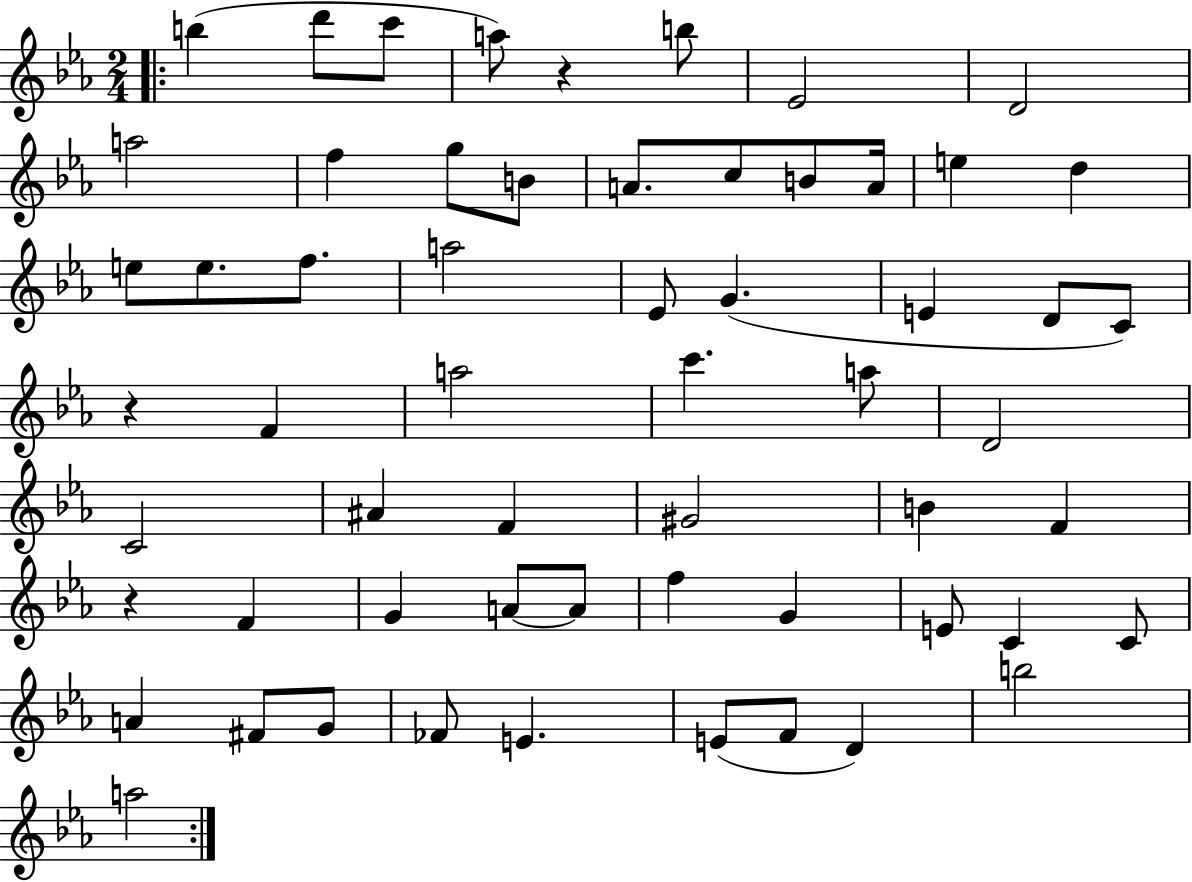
X:1
T:
M:2/4
L:1/8
K:Eb
|: (=b2 d' c' | =a) z2 =b | E4 | D4 |
=a4 | f2 g =B | =A3/2 c =B =A/2 | =e2 d2 |
=e =e3/2 f3/2 | =a4 | E (G3 | =E2 D C) |
z2 F2 | =a4 | c'3 =a | D4 |
C4 | ^A2 F2 | ^G4 | =B2 F2 |
z2 F2 | G2 =A- =A | f2 G2 | =E C2 C |
=A2 ^F G | _F =E3 | (=E F D2) | =b4 |
=a4 :|